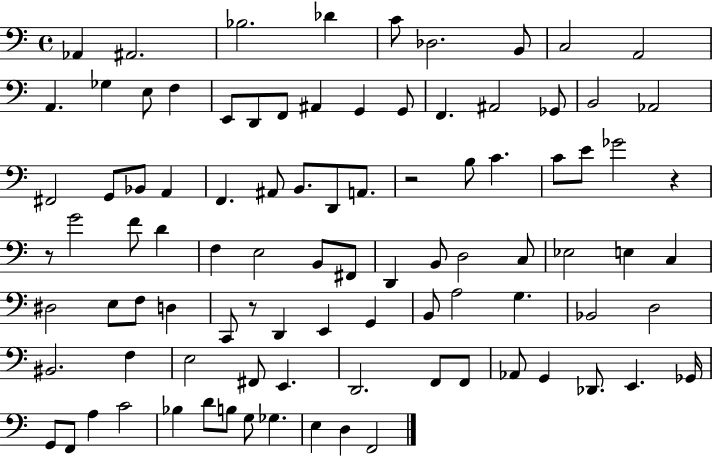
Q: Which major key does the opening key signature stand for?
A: C major